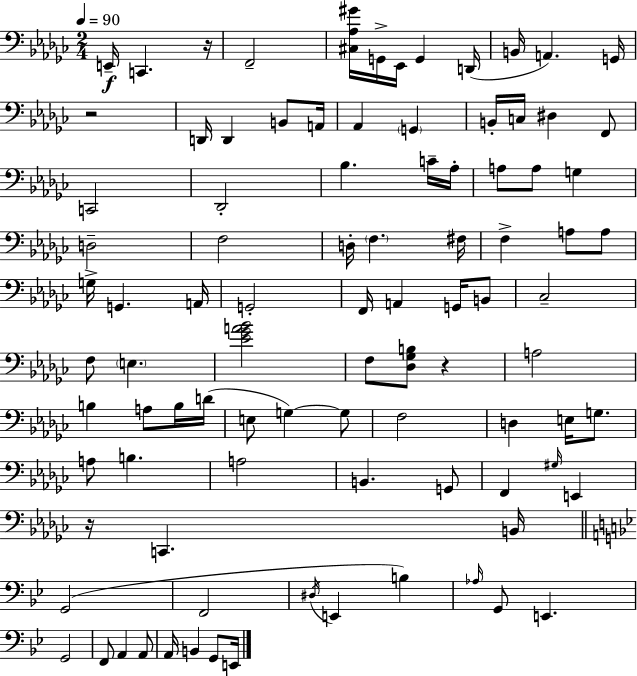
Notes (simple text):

E2/s C2/q. R/s F2/h [C#3,Ab3,G#4]/s G2/s Eb2/s G2/q D2/s B2/s A2/q. G2/s R/h D2/s D2/q B2/e A2/s Ab2/q G2/q B2/s C3/s D#3/q F2/e C2/h Db2/h Bb3/q. C4/s Ab3/s A3/e A3/e G3/q D3/h F3/h D3/s F3/q. F#3/s F3/q A3/e A3/e G3/s G2/q. A2/s G2/h F2/s A2/q G2/s B2/e Cb3/h F3/e E3/q. [Eb4,Gb4,A4,Bb4]/h F3/e [Db3,Gb3,B3]/e R/q A3/h B3/q A3/e B3/s D4/s E3/e G3/q G3/e F3/h D3/q E3/s G3/e. A3/e B3/q. A3/h B2/q. G2/e F2/q {G#3/s} E2/q R/s C2/q. B2/s G2/h F2/h {D#3/s} E2/q B3/q {Ab3/s} G2/e E2/q. G2/h F2/e A2/q A2/e A2/s B2/q G2/e E2/s